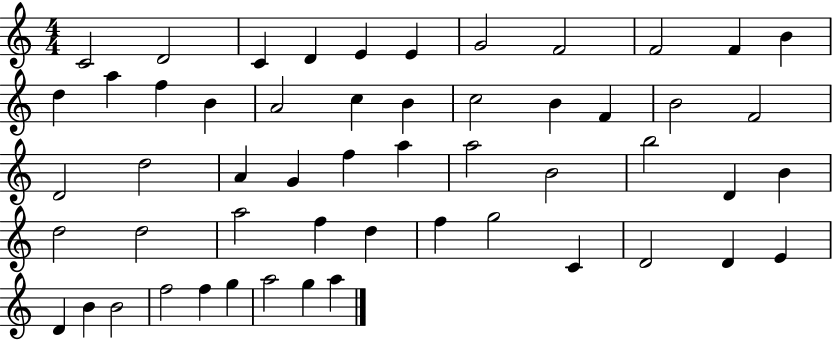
X:1
T:
M:4/4
L:1/8
K:C
C4 D4 | C2 D2 E2 E2 | G4 F4 | F4 F2 B2 |
d2 a2 f2 B2 | A4 c2 B2 | c4 B2 F2 | B4 F4 |
D4 d4 | A2 G2 f2 a2 | a4 B4 | b4 D2 B2 |
d4 d4 | a4 f2 d2 | f2 g4 C2 | D4 D2 E2 |
D2 B2 B4 | f4 f2 g2 | a4 g2 a2 |]